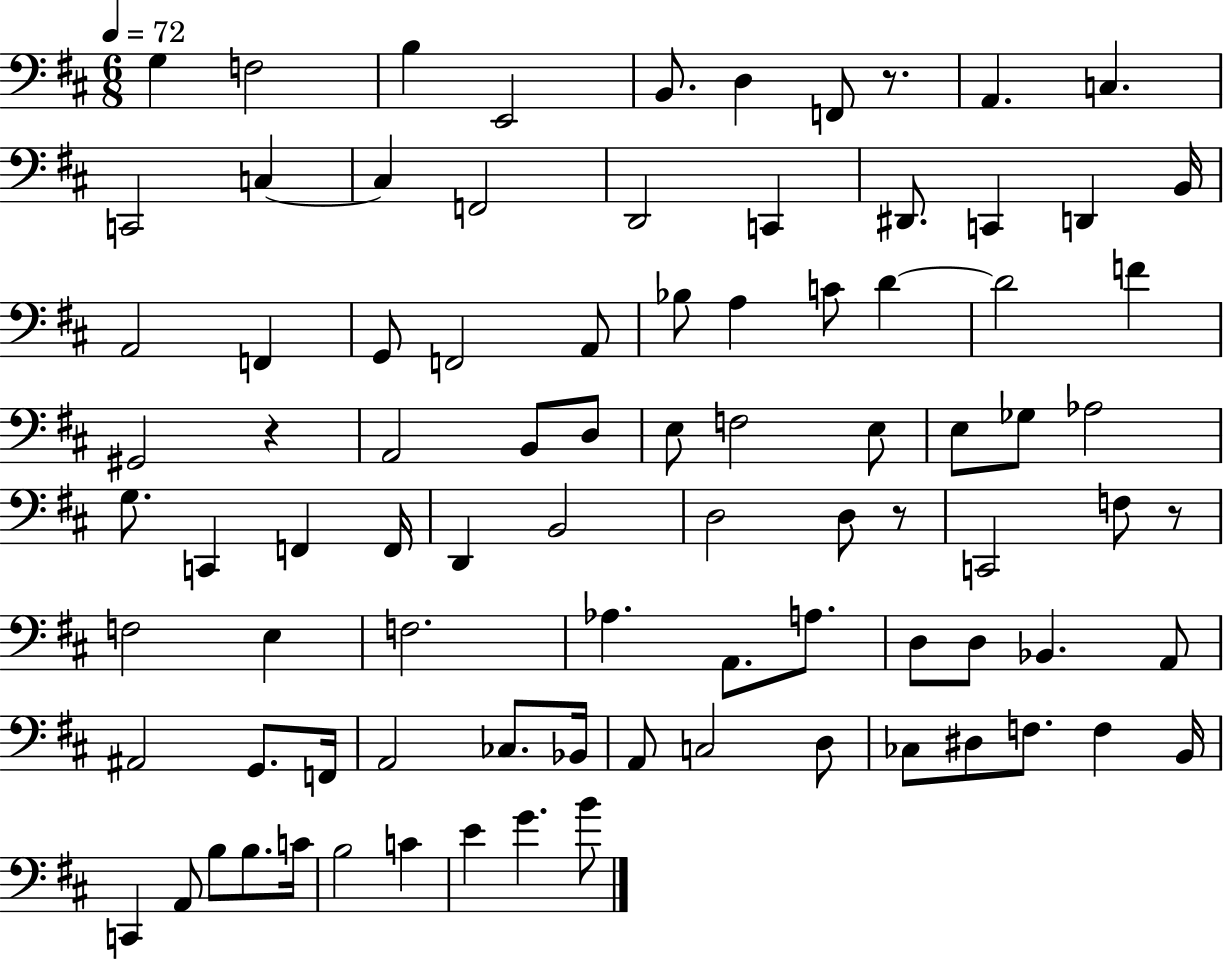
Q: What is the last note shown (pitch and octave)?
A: B4